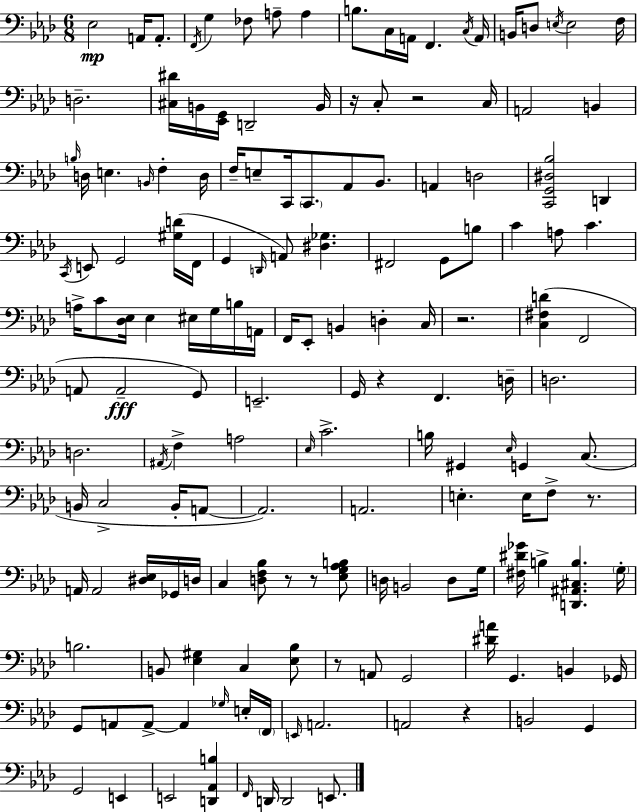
Eb3/h A2/s A2/e. {F2/s} G3/q Fb3/e A3/e A3/q B3/e. C3/s A2/s F2/q. {C3/s} A2/s B2/s D3/e {E3/s} E3/h F3/s D3/h. [C#3,D#4]/s B2/s [Eb2,G2]/s D2/h B2/s R/s C3/e R/h C3/s A2/h B2/q {B3/s} D3/s E3/q. {B2/s} F3/q D3/s F3/s E3/e C2/s C2/e. Ab2/e Bb2/e. A2/q D3/h [C2,G2,D#3,Bb3]/h D2/q {C2/s} E2/e G2/h [G#3,D4]/s F2/s G2/q {D2/s} A2/e [D#3,Gb3]/q. F#2/h G2/e B3/e C4/q A3/e C4/q. A3/s C4/e [Db3,Eb3]/s Eb3/q E#3/s G3/s B3/s A2/s F2/s Eb2/e B2/q D3/q C3/s R/h. [C3,F#3,D4]/q F2/h A2/e A2/h G2/e E2/h. G2/s R/q F2/q. D3/s D3/h. D3/h. {A#2/s} F3/q A3/h {Eb3/s} C4/h. B3/s G#2/q {Eb3/s} G2/q C3/e. B2/s C3/h B2/s A2/e A2/h. A2/h. E3/q. E3/s F3/e R/e. A2/s A2/h [D#3,Eb3]/s Gb2/s D3/s C3/q [D3,F3,Bb3]/e R/e R/e [Eb3,G3,Ab3,B3]/e D3/s B2/h D3/e G3/s [F#3,D#4,Gb4]/s B3/q [D2,A#2,C#3,B3]/q. G3/s B3/h. B2/e [Eb3,G#3]/q C3/q [Eb3,Bb3]/e R/e A2/e G2/h [D#4,A4]/s G2/q. B2/q Gb2/s G2/e A2/e A2/e A2/q {Gb3/s} E3/s F2/s {E2/s} A2/h. A2/h R/q B2/h G2/q G2/h E2/q E2/h [D2,Ab2,B3]/q {F2/s} D2/s D2/h E2/e.